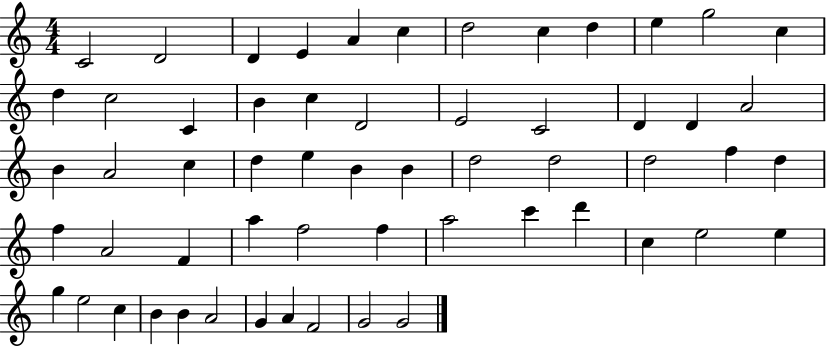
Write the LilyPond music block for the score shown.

{
  \clef treble
  \numericTimeSignature
  \time 4/4
  \key c \major
  c'2 d'2 | d'4 e'4 a'4 c''4 | d''2 c''4 d''4 | e''4 g''2 c''4 | \break d''4 c''2 c'4 | b'4 c''4 d'2 | e'2 c'2 | d'4 d'4 a'2 | \break b'4 a'2 c''4 | d''4 e''4 b'4 b'4 | d''2 d''2 | d''2 f''4 d''4 | \break f''4 a'2 f'4 | a''4 f''2 f''4 | a''2 c'''4 d'''4 | c''4 e''2 e''4 | \break g''4 e''2 c''4 | b'4 b'4 a'2 | g'4 a'4 f'2 | g'2 g'2 | \break \bar "|."
}